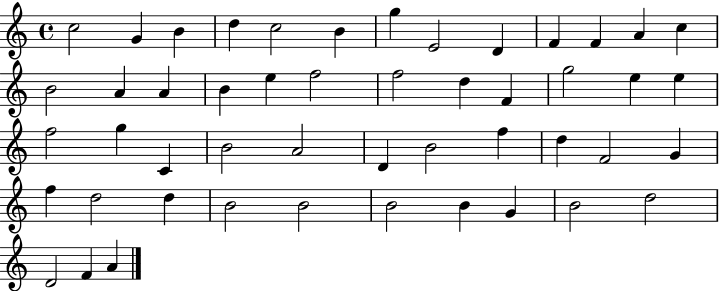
{
  \clef treble
  \time 4/4
  \defaultTimeSignature
  \key c \major
  c''2 g'4 b'4 | d''4 c''2 b'4 | g''4 e'2 d'4 | f'4 f'4 a'4 c''4 | \break b'2 a'4 a'4 | b'4 e''4 f''2 | f''2 d''4 f'4 | g''2 e''4 e''4 | \break f''2 g''4 c'4 | b'2 a'2 | d'4 b'2 f''4 | d''4 f'2 g'4 | \break f''4 d''2 d''4 | b'2 b'2 | b'2 b'4 g'4 | b'2 d''2 | \break d'2 f'4 a'4 | \bar "|."
}